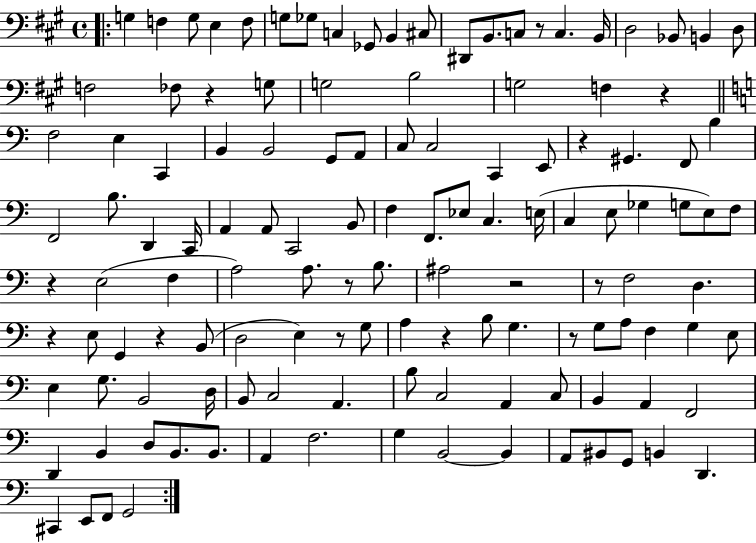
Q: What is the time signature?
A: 4/4